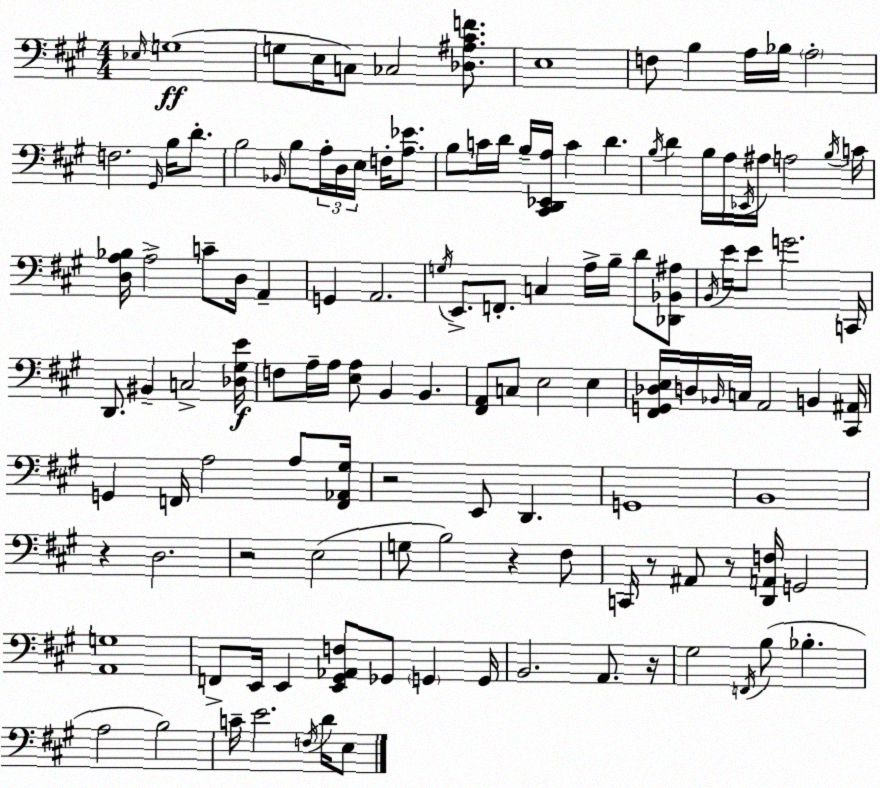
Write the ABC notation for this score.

X:1
T:
M:4/4
L:1/8
K:A clef=bass
{_E,/2} (!ff!=G,8 | =G, E,/2 =C,) _C,4 [_D,^A,^C=F]3/2 | E,8 | =F, B,2 A,/2 _B,/2 .A,4 |
=F,6 {G,,/2} B,/2 .D3/2 | B,4 {_B,,/2} =B, (3.A,/2 D,/2 E,/2 .=F,/2 [A,_E]3/2 | B, =C/2 D/2 !tenuto!B,/2 [^C,,D,,_E,,A,]/2 =C2 D3 | {/B,/2} D2 B,/2 A,/2 {/_E,,/2} ^A,/2 =A,4 {/B,/2} =C/2 |
[D,A,_B,]/2 !accent!A,4 !tenuto!=C D,/2 !tenuto!A,,2 | =G,,2 A,,6 | {/=G,/2} !accent!E,,3/2 .=F,,3/2 =C,2 !accent!A,/2 !tenuto!B,/2 D [_D,,_B,,^A,] | {/B,,/2} E/2 E =G6 =C,,/2 |
D,,3/2 !tenuto!^B,,2 !accent!=C,4 !f![_D,G,E]/2 | =F, !tenuto!A,/2 A,/2 [E,A,] B,,2 B,,3 | [F,,A,,] =C, E,4 E,2 | [F,,=G,,_D,E,]/2 =D,/2 {_B,,/2} =C,/2 A,,4 =B,,2 [^C,,^A,,]/2 |
=G,,2 =F,,/2 A,4 A, [=F,,_A,,^G,]/2 | z4 E,, D,,3 | =G,,8 | B,,8 |
z2 D,6 | z4 (E,4 | =G, B,4) z2 F, | =C,,/2 z ^A,, z [D,,=A,,=F,]/2 =G,,4 |
[A,,=G,]8 | !accent!=F,, E,,/2 E,,2 [E,,G,,_A,,=F,] _G,, =G,,2 =G,,/2 | B,,6 A,,3/2 z/2 | G,4 {/=F,,/2} (B, ._B,3 |
A,4 B,4) | !tenuto!=C/2 E6 {/=F,/2} D/2 E, |]